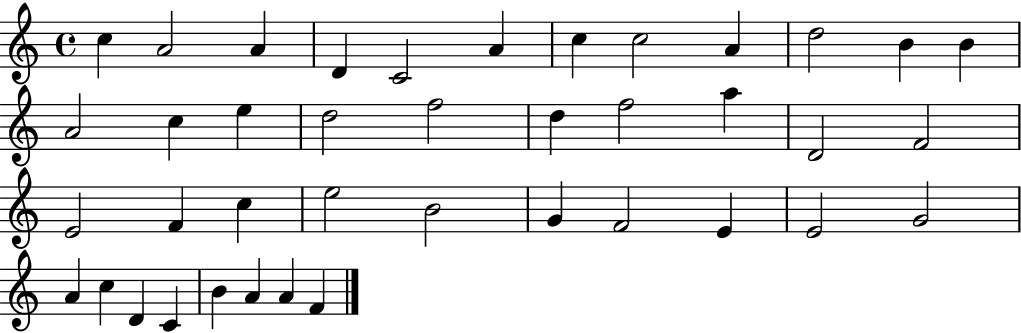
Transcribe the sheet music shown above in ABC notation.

X:1
T:
M:C
L:1/8
K:C
c2 A4 A2 | D2 C4 A2 | c2 c4 A2 | d4 B2 B2 |
A4 c2 e2 | d4 f4 | d2 f4 a2 | D4 F4 |
E4 F2 c2 | e4 B4 | G2 F4 E2 | E4 G4 |
A2 c2 D2 C2 | B2 A2 A2 F2 |]